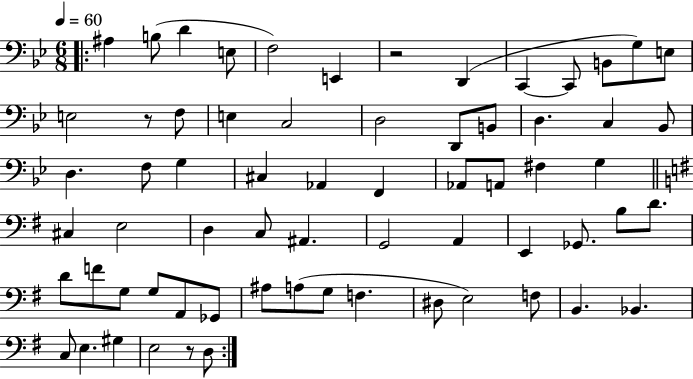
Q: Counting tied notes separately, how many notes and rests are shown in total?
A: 66